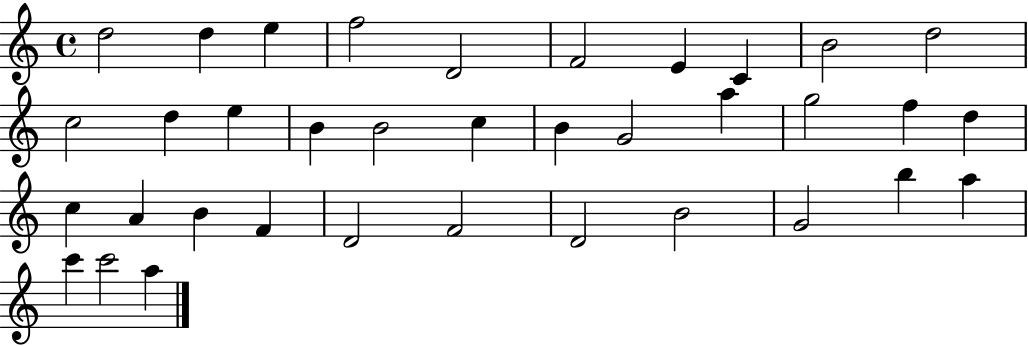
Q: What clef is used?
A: treble